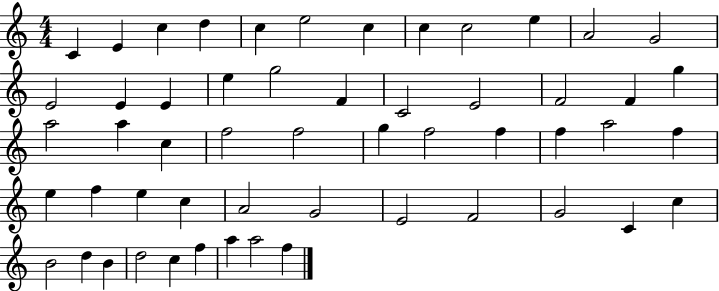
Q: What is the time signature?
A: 4/4